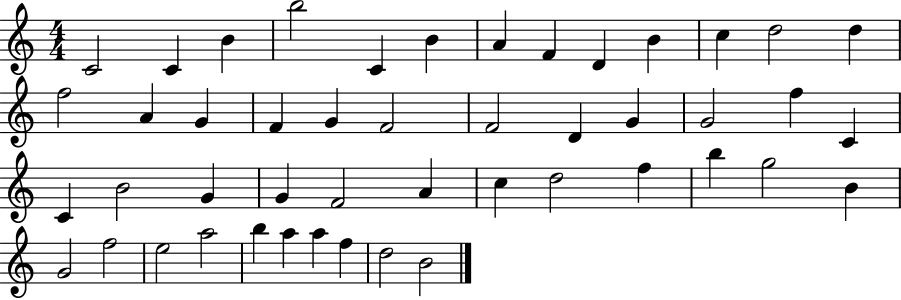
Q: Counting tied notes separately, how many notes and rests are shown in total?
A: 47